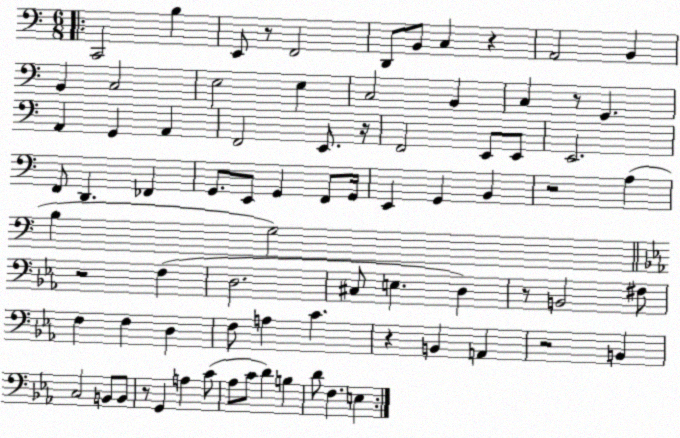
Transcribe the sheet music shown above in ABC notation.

X:1
T:
M:6/8
L:1/8
K:C clef=bass
|: C,,4 B,2 | E,, z F,,4 | D,, B,, C,2 z2 | A,,4 B,,2 |
B,,2 C,4 | E,4 E,2 | C,4 B,,2 | C,2 z G,,3 |
A,,2 G,,2 A,,2 | F,,4 E,,3/2 z/2 | F,,4 E,, E,, | E,,6 |
F,, D,,3 _F,,2 | G,,3/2 E,, G,,2 F,, G,,/2 | E,,2 G,,2 B,,2 | z4 (A,2 |
B,2 G,4) ||
K:Cm clef=bass
z4 (F,2 | D,6 | ^C, =E,3 D,2) | z =B,,4 ^F, |
F,2 F,2 D,2 | F, =A,2 C3 | z2 =B,,2 =A,,2 | z4 =B,,2 |
C,4 =B,, =B,, | z G,,2 =A,2 (C | A, C D2) =B,2 | D F,3 =E,2 :|